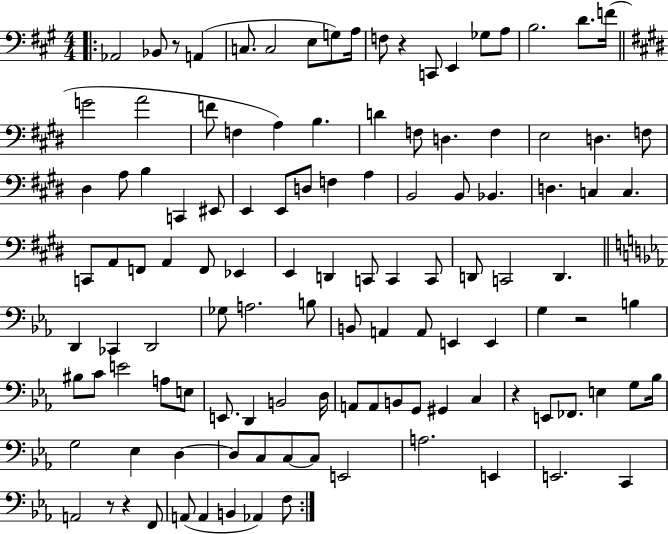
Ab2/h Bb2/e R/e A2/q C3/e. C3/h E3/e G3/e A3/s F3/e R/q C2/e E2/q Gb3/e A3/e B3/h. D4/e. F4/s G4/h A4/h F4/e F3/q A3/q B3/q. D4/q F3/e D3/q. F3/q E3/h D3/q. F3/e D#3/q A3/e B3/q C2/q E#2/e E2/q E2/e D3/e F3/q A3/q B2/h B2/e Bb2/q. D3/q. C3/q C3/q. C2/e A2/e F2/e A2/q F2/e Eb2/q E2/q D2/q C2/e C2/q C2/e D2/e C2/h D2/q. D2/q Cb2/q D2/h Gb3/e A3/h. B3/e B2/e A2/q A2/e E2/q E2/q G3/q R/h B3/q B#3/e C4/e E4/h A3/e E3/e E2/e. D2/q B2/h D3/s A2/e A2/e B2/e G2/e G#2/q C3/q R/q E2/e Fb2/e. E3/q G3/e Bb3/s G3/h Eb3/q D3/q D3/e C3/e C3/e C3/e E2/h A3/h. E2/q E2/h. C2/q A2/h R/e R/q F2/e A2/e A2/q B2/q Ab2/q F3/e